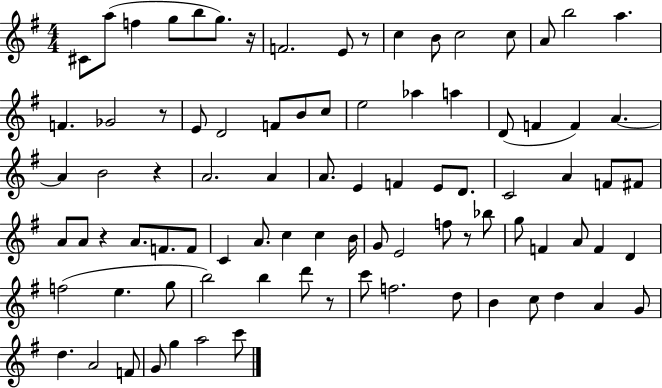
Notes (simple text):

C#4/e A5/e F5/q G5/e B5/e G5/e. R/s F4/h. E4/e R/e C5/q B4/e C5/h C5/e A4/e B5/h A5/q. F4/q. Gb4/h R/e E4/e D4/h F4/e B4/e C5/e E5/h Ab5/q A5/q D4/e F4/q F4/q A4/q. A4/q B4/h R/q A4/h. A4/q A4/e. E4/q F4/q E4/e D4/e. C4/h A4/q F4/e F#4/e A4/e A4/e R/q A4/e. F4/e. F4/e C4/q A4/e. C5/q C5/q B4/s G4/e E4/h F5/e R/e Bb5/e G5/e F4/q A4/e F4/q D4/q F5/h E5/q. G5/e B5/h B5/q D6/e R/e C6/e F5/h. D5/e B4/q C5/e D5/q A4/q G4/e D5/q. A4/h F4/e G4/e G5/q A5/h C6/e